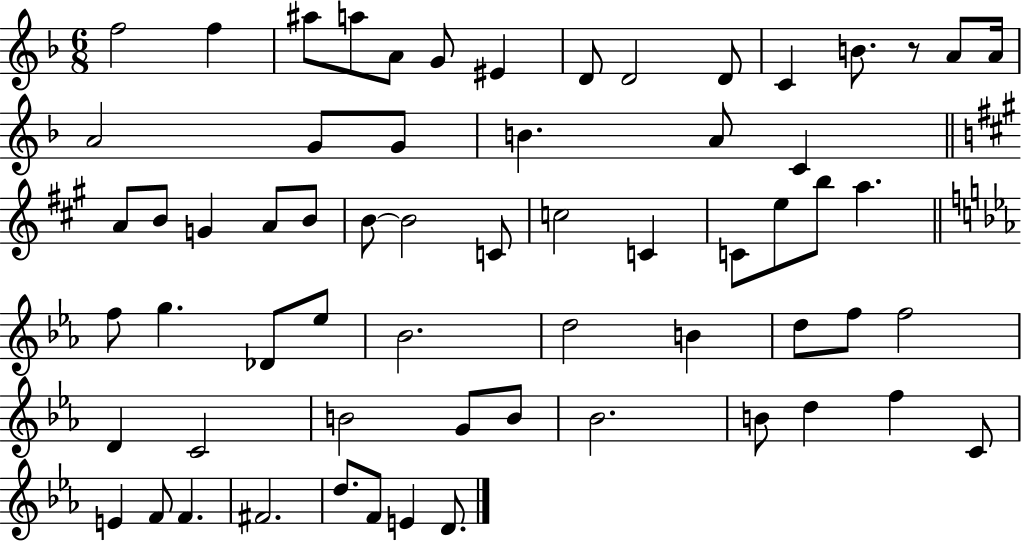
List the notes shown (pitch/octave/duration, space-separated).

F5/h F5/q A#5/e A5/e A4/e G4/e E#4/q D4/e D4/h D4/e C4/q B4/e. R/e A4/e A4/s A4/h G4/e G4/e B4/q. A4/e C4/q A4/e B4/e G4/q A4/e B4/e B4/e B4/h C4/e C5/h C4/q C4/e E5/e B5/e A5/q. F5/e G5/q. Db4/e Eb5/e Bb4/h. D5/h B4/q D5/e F5/e F5/h D4/q C4/h B4/h G4/e B4/e Bb4/h. B4/e D5/q F5/q C4/e E4/q F4/e F4/q. F#4/h. D5/e. F4/e E4/q D4/e.